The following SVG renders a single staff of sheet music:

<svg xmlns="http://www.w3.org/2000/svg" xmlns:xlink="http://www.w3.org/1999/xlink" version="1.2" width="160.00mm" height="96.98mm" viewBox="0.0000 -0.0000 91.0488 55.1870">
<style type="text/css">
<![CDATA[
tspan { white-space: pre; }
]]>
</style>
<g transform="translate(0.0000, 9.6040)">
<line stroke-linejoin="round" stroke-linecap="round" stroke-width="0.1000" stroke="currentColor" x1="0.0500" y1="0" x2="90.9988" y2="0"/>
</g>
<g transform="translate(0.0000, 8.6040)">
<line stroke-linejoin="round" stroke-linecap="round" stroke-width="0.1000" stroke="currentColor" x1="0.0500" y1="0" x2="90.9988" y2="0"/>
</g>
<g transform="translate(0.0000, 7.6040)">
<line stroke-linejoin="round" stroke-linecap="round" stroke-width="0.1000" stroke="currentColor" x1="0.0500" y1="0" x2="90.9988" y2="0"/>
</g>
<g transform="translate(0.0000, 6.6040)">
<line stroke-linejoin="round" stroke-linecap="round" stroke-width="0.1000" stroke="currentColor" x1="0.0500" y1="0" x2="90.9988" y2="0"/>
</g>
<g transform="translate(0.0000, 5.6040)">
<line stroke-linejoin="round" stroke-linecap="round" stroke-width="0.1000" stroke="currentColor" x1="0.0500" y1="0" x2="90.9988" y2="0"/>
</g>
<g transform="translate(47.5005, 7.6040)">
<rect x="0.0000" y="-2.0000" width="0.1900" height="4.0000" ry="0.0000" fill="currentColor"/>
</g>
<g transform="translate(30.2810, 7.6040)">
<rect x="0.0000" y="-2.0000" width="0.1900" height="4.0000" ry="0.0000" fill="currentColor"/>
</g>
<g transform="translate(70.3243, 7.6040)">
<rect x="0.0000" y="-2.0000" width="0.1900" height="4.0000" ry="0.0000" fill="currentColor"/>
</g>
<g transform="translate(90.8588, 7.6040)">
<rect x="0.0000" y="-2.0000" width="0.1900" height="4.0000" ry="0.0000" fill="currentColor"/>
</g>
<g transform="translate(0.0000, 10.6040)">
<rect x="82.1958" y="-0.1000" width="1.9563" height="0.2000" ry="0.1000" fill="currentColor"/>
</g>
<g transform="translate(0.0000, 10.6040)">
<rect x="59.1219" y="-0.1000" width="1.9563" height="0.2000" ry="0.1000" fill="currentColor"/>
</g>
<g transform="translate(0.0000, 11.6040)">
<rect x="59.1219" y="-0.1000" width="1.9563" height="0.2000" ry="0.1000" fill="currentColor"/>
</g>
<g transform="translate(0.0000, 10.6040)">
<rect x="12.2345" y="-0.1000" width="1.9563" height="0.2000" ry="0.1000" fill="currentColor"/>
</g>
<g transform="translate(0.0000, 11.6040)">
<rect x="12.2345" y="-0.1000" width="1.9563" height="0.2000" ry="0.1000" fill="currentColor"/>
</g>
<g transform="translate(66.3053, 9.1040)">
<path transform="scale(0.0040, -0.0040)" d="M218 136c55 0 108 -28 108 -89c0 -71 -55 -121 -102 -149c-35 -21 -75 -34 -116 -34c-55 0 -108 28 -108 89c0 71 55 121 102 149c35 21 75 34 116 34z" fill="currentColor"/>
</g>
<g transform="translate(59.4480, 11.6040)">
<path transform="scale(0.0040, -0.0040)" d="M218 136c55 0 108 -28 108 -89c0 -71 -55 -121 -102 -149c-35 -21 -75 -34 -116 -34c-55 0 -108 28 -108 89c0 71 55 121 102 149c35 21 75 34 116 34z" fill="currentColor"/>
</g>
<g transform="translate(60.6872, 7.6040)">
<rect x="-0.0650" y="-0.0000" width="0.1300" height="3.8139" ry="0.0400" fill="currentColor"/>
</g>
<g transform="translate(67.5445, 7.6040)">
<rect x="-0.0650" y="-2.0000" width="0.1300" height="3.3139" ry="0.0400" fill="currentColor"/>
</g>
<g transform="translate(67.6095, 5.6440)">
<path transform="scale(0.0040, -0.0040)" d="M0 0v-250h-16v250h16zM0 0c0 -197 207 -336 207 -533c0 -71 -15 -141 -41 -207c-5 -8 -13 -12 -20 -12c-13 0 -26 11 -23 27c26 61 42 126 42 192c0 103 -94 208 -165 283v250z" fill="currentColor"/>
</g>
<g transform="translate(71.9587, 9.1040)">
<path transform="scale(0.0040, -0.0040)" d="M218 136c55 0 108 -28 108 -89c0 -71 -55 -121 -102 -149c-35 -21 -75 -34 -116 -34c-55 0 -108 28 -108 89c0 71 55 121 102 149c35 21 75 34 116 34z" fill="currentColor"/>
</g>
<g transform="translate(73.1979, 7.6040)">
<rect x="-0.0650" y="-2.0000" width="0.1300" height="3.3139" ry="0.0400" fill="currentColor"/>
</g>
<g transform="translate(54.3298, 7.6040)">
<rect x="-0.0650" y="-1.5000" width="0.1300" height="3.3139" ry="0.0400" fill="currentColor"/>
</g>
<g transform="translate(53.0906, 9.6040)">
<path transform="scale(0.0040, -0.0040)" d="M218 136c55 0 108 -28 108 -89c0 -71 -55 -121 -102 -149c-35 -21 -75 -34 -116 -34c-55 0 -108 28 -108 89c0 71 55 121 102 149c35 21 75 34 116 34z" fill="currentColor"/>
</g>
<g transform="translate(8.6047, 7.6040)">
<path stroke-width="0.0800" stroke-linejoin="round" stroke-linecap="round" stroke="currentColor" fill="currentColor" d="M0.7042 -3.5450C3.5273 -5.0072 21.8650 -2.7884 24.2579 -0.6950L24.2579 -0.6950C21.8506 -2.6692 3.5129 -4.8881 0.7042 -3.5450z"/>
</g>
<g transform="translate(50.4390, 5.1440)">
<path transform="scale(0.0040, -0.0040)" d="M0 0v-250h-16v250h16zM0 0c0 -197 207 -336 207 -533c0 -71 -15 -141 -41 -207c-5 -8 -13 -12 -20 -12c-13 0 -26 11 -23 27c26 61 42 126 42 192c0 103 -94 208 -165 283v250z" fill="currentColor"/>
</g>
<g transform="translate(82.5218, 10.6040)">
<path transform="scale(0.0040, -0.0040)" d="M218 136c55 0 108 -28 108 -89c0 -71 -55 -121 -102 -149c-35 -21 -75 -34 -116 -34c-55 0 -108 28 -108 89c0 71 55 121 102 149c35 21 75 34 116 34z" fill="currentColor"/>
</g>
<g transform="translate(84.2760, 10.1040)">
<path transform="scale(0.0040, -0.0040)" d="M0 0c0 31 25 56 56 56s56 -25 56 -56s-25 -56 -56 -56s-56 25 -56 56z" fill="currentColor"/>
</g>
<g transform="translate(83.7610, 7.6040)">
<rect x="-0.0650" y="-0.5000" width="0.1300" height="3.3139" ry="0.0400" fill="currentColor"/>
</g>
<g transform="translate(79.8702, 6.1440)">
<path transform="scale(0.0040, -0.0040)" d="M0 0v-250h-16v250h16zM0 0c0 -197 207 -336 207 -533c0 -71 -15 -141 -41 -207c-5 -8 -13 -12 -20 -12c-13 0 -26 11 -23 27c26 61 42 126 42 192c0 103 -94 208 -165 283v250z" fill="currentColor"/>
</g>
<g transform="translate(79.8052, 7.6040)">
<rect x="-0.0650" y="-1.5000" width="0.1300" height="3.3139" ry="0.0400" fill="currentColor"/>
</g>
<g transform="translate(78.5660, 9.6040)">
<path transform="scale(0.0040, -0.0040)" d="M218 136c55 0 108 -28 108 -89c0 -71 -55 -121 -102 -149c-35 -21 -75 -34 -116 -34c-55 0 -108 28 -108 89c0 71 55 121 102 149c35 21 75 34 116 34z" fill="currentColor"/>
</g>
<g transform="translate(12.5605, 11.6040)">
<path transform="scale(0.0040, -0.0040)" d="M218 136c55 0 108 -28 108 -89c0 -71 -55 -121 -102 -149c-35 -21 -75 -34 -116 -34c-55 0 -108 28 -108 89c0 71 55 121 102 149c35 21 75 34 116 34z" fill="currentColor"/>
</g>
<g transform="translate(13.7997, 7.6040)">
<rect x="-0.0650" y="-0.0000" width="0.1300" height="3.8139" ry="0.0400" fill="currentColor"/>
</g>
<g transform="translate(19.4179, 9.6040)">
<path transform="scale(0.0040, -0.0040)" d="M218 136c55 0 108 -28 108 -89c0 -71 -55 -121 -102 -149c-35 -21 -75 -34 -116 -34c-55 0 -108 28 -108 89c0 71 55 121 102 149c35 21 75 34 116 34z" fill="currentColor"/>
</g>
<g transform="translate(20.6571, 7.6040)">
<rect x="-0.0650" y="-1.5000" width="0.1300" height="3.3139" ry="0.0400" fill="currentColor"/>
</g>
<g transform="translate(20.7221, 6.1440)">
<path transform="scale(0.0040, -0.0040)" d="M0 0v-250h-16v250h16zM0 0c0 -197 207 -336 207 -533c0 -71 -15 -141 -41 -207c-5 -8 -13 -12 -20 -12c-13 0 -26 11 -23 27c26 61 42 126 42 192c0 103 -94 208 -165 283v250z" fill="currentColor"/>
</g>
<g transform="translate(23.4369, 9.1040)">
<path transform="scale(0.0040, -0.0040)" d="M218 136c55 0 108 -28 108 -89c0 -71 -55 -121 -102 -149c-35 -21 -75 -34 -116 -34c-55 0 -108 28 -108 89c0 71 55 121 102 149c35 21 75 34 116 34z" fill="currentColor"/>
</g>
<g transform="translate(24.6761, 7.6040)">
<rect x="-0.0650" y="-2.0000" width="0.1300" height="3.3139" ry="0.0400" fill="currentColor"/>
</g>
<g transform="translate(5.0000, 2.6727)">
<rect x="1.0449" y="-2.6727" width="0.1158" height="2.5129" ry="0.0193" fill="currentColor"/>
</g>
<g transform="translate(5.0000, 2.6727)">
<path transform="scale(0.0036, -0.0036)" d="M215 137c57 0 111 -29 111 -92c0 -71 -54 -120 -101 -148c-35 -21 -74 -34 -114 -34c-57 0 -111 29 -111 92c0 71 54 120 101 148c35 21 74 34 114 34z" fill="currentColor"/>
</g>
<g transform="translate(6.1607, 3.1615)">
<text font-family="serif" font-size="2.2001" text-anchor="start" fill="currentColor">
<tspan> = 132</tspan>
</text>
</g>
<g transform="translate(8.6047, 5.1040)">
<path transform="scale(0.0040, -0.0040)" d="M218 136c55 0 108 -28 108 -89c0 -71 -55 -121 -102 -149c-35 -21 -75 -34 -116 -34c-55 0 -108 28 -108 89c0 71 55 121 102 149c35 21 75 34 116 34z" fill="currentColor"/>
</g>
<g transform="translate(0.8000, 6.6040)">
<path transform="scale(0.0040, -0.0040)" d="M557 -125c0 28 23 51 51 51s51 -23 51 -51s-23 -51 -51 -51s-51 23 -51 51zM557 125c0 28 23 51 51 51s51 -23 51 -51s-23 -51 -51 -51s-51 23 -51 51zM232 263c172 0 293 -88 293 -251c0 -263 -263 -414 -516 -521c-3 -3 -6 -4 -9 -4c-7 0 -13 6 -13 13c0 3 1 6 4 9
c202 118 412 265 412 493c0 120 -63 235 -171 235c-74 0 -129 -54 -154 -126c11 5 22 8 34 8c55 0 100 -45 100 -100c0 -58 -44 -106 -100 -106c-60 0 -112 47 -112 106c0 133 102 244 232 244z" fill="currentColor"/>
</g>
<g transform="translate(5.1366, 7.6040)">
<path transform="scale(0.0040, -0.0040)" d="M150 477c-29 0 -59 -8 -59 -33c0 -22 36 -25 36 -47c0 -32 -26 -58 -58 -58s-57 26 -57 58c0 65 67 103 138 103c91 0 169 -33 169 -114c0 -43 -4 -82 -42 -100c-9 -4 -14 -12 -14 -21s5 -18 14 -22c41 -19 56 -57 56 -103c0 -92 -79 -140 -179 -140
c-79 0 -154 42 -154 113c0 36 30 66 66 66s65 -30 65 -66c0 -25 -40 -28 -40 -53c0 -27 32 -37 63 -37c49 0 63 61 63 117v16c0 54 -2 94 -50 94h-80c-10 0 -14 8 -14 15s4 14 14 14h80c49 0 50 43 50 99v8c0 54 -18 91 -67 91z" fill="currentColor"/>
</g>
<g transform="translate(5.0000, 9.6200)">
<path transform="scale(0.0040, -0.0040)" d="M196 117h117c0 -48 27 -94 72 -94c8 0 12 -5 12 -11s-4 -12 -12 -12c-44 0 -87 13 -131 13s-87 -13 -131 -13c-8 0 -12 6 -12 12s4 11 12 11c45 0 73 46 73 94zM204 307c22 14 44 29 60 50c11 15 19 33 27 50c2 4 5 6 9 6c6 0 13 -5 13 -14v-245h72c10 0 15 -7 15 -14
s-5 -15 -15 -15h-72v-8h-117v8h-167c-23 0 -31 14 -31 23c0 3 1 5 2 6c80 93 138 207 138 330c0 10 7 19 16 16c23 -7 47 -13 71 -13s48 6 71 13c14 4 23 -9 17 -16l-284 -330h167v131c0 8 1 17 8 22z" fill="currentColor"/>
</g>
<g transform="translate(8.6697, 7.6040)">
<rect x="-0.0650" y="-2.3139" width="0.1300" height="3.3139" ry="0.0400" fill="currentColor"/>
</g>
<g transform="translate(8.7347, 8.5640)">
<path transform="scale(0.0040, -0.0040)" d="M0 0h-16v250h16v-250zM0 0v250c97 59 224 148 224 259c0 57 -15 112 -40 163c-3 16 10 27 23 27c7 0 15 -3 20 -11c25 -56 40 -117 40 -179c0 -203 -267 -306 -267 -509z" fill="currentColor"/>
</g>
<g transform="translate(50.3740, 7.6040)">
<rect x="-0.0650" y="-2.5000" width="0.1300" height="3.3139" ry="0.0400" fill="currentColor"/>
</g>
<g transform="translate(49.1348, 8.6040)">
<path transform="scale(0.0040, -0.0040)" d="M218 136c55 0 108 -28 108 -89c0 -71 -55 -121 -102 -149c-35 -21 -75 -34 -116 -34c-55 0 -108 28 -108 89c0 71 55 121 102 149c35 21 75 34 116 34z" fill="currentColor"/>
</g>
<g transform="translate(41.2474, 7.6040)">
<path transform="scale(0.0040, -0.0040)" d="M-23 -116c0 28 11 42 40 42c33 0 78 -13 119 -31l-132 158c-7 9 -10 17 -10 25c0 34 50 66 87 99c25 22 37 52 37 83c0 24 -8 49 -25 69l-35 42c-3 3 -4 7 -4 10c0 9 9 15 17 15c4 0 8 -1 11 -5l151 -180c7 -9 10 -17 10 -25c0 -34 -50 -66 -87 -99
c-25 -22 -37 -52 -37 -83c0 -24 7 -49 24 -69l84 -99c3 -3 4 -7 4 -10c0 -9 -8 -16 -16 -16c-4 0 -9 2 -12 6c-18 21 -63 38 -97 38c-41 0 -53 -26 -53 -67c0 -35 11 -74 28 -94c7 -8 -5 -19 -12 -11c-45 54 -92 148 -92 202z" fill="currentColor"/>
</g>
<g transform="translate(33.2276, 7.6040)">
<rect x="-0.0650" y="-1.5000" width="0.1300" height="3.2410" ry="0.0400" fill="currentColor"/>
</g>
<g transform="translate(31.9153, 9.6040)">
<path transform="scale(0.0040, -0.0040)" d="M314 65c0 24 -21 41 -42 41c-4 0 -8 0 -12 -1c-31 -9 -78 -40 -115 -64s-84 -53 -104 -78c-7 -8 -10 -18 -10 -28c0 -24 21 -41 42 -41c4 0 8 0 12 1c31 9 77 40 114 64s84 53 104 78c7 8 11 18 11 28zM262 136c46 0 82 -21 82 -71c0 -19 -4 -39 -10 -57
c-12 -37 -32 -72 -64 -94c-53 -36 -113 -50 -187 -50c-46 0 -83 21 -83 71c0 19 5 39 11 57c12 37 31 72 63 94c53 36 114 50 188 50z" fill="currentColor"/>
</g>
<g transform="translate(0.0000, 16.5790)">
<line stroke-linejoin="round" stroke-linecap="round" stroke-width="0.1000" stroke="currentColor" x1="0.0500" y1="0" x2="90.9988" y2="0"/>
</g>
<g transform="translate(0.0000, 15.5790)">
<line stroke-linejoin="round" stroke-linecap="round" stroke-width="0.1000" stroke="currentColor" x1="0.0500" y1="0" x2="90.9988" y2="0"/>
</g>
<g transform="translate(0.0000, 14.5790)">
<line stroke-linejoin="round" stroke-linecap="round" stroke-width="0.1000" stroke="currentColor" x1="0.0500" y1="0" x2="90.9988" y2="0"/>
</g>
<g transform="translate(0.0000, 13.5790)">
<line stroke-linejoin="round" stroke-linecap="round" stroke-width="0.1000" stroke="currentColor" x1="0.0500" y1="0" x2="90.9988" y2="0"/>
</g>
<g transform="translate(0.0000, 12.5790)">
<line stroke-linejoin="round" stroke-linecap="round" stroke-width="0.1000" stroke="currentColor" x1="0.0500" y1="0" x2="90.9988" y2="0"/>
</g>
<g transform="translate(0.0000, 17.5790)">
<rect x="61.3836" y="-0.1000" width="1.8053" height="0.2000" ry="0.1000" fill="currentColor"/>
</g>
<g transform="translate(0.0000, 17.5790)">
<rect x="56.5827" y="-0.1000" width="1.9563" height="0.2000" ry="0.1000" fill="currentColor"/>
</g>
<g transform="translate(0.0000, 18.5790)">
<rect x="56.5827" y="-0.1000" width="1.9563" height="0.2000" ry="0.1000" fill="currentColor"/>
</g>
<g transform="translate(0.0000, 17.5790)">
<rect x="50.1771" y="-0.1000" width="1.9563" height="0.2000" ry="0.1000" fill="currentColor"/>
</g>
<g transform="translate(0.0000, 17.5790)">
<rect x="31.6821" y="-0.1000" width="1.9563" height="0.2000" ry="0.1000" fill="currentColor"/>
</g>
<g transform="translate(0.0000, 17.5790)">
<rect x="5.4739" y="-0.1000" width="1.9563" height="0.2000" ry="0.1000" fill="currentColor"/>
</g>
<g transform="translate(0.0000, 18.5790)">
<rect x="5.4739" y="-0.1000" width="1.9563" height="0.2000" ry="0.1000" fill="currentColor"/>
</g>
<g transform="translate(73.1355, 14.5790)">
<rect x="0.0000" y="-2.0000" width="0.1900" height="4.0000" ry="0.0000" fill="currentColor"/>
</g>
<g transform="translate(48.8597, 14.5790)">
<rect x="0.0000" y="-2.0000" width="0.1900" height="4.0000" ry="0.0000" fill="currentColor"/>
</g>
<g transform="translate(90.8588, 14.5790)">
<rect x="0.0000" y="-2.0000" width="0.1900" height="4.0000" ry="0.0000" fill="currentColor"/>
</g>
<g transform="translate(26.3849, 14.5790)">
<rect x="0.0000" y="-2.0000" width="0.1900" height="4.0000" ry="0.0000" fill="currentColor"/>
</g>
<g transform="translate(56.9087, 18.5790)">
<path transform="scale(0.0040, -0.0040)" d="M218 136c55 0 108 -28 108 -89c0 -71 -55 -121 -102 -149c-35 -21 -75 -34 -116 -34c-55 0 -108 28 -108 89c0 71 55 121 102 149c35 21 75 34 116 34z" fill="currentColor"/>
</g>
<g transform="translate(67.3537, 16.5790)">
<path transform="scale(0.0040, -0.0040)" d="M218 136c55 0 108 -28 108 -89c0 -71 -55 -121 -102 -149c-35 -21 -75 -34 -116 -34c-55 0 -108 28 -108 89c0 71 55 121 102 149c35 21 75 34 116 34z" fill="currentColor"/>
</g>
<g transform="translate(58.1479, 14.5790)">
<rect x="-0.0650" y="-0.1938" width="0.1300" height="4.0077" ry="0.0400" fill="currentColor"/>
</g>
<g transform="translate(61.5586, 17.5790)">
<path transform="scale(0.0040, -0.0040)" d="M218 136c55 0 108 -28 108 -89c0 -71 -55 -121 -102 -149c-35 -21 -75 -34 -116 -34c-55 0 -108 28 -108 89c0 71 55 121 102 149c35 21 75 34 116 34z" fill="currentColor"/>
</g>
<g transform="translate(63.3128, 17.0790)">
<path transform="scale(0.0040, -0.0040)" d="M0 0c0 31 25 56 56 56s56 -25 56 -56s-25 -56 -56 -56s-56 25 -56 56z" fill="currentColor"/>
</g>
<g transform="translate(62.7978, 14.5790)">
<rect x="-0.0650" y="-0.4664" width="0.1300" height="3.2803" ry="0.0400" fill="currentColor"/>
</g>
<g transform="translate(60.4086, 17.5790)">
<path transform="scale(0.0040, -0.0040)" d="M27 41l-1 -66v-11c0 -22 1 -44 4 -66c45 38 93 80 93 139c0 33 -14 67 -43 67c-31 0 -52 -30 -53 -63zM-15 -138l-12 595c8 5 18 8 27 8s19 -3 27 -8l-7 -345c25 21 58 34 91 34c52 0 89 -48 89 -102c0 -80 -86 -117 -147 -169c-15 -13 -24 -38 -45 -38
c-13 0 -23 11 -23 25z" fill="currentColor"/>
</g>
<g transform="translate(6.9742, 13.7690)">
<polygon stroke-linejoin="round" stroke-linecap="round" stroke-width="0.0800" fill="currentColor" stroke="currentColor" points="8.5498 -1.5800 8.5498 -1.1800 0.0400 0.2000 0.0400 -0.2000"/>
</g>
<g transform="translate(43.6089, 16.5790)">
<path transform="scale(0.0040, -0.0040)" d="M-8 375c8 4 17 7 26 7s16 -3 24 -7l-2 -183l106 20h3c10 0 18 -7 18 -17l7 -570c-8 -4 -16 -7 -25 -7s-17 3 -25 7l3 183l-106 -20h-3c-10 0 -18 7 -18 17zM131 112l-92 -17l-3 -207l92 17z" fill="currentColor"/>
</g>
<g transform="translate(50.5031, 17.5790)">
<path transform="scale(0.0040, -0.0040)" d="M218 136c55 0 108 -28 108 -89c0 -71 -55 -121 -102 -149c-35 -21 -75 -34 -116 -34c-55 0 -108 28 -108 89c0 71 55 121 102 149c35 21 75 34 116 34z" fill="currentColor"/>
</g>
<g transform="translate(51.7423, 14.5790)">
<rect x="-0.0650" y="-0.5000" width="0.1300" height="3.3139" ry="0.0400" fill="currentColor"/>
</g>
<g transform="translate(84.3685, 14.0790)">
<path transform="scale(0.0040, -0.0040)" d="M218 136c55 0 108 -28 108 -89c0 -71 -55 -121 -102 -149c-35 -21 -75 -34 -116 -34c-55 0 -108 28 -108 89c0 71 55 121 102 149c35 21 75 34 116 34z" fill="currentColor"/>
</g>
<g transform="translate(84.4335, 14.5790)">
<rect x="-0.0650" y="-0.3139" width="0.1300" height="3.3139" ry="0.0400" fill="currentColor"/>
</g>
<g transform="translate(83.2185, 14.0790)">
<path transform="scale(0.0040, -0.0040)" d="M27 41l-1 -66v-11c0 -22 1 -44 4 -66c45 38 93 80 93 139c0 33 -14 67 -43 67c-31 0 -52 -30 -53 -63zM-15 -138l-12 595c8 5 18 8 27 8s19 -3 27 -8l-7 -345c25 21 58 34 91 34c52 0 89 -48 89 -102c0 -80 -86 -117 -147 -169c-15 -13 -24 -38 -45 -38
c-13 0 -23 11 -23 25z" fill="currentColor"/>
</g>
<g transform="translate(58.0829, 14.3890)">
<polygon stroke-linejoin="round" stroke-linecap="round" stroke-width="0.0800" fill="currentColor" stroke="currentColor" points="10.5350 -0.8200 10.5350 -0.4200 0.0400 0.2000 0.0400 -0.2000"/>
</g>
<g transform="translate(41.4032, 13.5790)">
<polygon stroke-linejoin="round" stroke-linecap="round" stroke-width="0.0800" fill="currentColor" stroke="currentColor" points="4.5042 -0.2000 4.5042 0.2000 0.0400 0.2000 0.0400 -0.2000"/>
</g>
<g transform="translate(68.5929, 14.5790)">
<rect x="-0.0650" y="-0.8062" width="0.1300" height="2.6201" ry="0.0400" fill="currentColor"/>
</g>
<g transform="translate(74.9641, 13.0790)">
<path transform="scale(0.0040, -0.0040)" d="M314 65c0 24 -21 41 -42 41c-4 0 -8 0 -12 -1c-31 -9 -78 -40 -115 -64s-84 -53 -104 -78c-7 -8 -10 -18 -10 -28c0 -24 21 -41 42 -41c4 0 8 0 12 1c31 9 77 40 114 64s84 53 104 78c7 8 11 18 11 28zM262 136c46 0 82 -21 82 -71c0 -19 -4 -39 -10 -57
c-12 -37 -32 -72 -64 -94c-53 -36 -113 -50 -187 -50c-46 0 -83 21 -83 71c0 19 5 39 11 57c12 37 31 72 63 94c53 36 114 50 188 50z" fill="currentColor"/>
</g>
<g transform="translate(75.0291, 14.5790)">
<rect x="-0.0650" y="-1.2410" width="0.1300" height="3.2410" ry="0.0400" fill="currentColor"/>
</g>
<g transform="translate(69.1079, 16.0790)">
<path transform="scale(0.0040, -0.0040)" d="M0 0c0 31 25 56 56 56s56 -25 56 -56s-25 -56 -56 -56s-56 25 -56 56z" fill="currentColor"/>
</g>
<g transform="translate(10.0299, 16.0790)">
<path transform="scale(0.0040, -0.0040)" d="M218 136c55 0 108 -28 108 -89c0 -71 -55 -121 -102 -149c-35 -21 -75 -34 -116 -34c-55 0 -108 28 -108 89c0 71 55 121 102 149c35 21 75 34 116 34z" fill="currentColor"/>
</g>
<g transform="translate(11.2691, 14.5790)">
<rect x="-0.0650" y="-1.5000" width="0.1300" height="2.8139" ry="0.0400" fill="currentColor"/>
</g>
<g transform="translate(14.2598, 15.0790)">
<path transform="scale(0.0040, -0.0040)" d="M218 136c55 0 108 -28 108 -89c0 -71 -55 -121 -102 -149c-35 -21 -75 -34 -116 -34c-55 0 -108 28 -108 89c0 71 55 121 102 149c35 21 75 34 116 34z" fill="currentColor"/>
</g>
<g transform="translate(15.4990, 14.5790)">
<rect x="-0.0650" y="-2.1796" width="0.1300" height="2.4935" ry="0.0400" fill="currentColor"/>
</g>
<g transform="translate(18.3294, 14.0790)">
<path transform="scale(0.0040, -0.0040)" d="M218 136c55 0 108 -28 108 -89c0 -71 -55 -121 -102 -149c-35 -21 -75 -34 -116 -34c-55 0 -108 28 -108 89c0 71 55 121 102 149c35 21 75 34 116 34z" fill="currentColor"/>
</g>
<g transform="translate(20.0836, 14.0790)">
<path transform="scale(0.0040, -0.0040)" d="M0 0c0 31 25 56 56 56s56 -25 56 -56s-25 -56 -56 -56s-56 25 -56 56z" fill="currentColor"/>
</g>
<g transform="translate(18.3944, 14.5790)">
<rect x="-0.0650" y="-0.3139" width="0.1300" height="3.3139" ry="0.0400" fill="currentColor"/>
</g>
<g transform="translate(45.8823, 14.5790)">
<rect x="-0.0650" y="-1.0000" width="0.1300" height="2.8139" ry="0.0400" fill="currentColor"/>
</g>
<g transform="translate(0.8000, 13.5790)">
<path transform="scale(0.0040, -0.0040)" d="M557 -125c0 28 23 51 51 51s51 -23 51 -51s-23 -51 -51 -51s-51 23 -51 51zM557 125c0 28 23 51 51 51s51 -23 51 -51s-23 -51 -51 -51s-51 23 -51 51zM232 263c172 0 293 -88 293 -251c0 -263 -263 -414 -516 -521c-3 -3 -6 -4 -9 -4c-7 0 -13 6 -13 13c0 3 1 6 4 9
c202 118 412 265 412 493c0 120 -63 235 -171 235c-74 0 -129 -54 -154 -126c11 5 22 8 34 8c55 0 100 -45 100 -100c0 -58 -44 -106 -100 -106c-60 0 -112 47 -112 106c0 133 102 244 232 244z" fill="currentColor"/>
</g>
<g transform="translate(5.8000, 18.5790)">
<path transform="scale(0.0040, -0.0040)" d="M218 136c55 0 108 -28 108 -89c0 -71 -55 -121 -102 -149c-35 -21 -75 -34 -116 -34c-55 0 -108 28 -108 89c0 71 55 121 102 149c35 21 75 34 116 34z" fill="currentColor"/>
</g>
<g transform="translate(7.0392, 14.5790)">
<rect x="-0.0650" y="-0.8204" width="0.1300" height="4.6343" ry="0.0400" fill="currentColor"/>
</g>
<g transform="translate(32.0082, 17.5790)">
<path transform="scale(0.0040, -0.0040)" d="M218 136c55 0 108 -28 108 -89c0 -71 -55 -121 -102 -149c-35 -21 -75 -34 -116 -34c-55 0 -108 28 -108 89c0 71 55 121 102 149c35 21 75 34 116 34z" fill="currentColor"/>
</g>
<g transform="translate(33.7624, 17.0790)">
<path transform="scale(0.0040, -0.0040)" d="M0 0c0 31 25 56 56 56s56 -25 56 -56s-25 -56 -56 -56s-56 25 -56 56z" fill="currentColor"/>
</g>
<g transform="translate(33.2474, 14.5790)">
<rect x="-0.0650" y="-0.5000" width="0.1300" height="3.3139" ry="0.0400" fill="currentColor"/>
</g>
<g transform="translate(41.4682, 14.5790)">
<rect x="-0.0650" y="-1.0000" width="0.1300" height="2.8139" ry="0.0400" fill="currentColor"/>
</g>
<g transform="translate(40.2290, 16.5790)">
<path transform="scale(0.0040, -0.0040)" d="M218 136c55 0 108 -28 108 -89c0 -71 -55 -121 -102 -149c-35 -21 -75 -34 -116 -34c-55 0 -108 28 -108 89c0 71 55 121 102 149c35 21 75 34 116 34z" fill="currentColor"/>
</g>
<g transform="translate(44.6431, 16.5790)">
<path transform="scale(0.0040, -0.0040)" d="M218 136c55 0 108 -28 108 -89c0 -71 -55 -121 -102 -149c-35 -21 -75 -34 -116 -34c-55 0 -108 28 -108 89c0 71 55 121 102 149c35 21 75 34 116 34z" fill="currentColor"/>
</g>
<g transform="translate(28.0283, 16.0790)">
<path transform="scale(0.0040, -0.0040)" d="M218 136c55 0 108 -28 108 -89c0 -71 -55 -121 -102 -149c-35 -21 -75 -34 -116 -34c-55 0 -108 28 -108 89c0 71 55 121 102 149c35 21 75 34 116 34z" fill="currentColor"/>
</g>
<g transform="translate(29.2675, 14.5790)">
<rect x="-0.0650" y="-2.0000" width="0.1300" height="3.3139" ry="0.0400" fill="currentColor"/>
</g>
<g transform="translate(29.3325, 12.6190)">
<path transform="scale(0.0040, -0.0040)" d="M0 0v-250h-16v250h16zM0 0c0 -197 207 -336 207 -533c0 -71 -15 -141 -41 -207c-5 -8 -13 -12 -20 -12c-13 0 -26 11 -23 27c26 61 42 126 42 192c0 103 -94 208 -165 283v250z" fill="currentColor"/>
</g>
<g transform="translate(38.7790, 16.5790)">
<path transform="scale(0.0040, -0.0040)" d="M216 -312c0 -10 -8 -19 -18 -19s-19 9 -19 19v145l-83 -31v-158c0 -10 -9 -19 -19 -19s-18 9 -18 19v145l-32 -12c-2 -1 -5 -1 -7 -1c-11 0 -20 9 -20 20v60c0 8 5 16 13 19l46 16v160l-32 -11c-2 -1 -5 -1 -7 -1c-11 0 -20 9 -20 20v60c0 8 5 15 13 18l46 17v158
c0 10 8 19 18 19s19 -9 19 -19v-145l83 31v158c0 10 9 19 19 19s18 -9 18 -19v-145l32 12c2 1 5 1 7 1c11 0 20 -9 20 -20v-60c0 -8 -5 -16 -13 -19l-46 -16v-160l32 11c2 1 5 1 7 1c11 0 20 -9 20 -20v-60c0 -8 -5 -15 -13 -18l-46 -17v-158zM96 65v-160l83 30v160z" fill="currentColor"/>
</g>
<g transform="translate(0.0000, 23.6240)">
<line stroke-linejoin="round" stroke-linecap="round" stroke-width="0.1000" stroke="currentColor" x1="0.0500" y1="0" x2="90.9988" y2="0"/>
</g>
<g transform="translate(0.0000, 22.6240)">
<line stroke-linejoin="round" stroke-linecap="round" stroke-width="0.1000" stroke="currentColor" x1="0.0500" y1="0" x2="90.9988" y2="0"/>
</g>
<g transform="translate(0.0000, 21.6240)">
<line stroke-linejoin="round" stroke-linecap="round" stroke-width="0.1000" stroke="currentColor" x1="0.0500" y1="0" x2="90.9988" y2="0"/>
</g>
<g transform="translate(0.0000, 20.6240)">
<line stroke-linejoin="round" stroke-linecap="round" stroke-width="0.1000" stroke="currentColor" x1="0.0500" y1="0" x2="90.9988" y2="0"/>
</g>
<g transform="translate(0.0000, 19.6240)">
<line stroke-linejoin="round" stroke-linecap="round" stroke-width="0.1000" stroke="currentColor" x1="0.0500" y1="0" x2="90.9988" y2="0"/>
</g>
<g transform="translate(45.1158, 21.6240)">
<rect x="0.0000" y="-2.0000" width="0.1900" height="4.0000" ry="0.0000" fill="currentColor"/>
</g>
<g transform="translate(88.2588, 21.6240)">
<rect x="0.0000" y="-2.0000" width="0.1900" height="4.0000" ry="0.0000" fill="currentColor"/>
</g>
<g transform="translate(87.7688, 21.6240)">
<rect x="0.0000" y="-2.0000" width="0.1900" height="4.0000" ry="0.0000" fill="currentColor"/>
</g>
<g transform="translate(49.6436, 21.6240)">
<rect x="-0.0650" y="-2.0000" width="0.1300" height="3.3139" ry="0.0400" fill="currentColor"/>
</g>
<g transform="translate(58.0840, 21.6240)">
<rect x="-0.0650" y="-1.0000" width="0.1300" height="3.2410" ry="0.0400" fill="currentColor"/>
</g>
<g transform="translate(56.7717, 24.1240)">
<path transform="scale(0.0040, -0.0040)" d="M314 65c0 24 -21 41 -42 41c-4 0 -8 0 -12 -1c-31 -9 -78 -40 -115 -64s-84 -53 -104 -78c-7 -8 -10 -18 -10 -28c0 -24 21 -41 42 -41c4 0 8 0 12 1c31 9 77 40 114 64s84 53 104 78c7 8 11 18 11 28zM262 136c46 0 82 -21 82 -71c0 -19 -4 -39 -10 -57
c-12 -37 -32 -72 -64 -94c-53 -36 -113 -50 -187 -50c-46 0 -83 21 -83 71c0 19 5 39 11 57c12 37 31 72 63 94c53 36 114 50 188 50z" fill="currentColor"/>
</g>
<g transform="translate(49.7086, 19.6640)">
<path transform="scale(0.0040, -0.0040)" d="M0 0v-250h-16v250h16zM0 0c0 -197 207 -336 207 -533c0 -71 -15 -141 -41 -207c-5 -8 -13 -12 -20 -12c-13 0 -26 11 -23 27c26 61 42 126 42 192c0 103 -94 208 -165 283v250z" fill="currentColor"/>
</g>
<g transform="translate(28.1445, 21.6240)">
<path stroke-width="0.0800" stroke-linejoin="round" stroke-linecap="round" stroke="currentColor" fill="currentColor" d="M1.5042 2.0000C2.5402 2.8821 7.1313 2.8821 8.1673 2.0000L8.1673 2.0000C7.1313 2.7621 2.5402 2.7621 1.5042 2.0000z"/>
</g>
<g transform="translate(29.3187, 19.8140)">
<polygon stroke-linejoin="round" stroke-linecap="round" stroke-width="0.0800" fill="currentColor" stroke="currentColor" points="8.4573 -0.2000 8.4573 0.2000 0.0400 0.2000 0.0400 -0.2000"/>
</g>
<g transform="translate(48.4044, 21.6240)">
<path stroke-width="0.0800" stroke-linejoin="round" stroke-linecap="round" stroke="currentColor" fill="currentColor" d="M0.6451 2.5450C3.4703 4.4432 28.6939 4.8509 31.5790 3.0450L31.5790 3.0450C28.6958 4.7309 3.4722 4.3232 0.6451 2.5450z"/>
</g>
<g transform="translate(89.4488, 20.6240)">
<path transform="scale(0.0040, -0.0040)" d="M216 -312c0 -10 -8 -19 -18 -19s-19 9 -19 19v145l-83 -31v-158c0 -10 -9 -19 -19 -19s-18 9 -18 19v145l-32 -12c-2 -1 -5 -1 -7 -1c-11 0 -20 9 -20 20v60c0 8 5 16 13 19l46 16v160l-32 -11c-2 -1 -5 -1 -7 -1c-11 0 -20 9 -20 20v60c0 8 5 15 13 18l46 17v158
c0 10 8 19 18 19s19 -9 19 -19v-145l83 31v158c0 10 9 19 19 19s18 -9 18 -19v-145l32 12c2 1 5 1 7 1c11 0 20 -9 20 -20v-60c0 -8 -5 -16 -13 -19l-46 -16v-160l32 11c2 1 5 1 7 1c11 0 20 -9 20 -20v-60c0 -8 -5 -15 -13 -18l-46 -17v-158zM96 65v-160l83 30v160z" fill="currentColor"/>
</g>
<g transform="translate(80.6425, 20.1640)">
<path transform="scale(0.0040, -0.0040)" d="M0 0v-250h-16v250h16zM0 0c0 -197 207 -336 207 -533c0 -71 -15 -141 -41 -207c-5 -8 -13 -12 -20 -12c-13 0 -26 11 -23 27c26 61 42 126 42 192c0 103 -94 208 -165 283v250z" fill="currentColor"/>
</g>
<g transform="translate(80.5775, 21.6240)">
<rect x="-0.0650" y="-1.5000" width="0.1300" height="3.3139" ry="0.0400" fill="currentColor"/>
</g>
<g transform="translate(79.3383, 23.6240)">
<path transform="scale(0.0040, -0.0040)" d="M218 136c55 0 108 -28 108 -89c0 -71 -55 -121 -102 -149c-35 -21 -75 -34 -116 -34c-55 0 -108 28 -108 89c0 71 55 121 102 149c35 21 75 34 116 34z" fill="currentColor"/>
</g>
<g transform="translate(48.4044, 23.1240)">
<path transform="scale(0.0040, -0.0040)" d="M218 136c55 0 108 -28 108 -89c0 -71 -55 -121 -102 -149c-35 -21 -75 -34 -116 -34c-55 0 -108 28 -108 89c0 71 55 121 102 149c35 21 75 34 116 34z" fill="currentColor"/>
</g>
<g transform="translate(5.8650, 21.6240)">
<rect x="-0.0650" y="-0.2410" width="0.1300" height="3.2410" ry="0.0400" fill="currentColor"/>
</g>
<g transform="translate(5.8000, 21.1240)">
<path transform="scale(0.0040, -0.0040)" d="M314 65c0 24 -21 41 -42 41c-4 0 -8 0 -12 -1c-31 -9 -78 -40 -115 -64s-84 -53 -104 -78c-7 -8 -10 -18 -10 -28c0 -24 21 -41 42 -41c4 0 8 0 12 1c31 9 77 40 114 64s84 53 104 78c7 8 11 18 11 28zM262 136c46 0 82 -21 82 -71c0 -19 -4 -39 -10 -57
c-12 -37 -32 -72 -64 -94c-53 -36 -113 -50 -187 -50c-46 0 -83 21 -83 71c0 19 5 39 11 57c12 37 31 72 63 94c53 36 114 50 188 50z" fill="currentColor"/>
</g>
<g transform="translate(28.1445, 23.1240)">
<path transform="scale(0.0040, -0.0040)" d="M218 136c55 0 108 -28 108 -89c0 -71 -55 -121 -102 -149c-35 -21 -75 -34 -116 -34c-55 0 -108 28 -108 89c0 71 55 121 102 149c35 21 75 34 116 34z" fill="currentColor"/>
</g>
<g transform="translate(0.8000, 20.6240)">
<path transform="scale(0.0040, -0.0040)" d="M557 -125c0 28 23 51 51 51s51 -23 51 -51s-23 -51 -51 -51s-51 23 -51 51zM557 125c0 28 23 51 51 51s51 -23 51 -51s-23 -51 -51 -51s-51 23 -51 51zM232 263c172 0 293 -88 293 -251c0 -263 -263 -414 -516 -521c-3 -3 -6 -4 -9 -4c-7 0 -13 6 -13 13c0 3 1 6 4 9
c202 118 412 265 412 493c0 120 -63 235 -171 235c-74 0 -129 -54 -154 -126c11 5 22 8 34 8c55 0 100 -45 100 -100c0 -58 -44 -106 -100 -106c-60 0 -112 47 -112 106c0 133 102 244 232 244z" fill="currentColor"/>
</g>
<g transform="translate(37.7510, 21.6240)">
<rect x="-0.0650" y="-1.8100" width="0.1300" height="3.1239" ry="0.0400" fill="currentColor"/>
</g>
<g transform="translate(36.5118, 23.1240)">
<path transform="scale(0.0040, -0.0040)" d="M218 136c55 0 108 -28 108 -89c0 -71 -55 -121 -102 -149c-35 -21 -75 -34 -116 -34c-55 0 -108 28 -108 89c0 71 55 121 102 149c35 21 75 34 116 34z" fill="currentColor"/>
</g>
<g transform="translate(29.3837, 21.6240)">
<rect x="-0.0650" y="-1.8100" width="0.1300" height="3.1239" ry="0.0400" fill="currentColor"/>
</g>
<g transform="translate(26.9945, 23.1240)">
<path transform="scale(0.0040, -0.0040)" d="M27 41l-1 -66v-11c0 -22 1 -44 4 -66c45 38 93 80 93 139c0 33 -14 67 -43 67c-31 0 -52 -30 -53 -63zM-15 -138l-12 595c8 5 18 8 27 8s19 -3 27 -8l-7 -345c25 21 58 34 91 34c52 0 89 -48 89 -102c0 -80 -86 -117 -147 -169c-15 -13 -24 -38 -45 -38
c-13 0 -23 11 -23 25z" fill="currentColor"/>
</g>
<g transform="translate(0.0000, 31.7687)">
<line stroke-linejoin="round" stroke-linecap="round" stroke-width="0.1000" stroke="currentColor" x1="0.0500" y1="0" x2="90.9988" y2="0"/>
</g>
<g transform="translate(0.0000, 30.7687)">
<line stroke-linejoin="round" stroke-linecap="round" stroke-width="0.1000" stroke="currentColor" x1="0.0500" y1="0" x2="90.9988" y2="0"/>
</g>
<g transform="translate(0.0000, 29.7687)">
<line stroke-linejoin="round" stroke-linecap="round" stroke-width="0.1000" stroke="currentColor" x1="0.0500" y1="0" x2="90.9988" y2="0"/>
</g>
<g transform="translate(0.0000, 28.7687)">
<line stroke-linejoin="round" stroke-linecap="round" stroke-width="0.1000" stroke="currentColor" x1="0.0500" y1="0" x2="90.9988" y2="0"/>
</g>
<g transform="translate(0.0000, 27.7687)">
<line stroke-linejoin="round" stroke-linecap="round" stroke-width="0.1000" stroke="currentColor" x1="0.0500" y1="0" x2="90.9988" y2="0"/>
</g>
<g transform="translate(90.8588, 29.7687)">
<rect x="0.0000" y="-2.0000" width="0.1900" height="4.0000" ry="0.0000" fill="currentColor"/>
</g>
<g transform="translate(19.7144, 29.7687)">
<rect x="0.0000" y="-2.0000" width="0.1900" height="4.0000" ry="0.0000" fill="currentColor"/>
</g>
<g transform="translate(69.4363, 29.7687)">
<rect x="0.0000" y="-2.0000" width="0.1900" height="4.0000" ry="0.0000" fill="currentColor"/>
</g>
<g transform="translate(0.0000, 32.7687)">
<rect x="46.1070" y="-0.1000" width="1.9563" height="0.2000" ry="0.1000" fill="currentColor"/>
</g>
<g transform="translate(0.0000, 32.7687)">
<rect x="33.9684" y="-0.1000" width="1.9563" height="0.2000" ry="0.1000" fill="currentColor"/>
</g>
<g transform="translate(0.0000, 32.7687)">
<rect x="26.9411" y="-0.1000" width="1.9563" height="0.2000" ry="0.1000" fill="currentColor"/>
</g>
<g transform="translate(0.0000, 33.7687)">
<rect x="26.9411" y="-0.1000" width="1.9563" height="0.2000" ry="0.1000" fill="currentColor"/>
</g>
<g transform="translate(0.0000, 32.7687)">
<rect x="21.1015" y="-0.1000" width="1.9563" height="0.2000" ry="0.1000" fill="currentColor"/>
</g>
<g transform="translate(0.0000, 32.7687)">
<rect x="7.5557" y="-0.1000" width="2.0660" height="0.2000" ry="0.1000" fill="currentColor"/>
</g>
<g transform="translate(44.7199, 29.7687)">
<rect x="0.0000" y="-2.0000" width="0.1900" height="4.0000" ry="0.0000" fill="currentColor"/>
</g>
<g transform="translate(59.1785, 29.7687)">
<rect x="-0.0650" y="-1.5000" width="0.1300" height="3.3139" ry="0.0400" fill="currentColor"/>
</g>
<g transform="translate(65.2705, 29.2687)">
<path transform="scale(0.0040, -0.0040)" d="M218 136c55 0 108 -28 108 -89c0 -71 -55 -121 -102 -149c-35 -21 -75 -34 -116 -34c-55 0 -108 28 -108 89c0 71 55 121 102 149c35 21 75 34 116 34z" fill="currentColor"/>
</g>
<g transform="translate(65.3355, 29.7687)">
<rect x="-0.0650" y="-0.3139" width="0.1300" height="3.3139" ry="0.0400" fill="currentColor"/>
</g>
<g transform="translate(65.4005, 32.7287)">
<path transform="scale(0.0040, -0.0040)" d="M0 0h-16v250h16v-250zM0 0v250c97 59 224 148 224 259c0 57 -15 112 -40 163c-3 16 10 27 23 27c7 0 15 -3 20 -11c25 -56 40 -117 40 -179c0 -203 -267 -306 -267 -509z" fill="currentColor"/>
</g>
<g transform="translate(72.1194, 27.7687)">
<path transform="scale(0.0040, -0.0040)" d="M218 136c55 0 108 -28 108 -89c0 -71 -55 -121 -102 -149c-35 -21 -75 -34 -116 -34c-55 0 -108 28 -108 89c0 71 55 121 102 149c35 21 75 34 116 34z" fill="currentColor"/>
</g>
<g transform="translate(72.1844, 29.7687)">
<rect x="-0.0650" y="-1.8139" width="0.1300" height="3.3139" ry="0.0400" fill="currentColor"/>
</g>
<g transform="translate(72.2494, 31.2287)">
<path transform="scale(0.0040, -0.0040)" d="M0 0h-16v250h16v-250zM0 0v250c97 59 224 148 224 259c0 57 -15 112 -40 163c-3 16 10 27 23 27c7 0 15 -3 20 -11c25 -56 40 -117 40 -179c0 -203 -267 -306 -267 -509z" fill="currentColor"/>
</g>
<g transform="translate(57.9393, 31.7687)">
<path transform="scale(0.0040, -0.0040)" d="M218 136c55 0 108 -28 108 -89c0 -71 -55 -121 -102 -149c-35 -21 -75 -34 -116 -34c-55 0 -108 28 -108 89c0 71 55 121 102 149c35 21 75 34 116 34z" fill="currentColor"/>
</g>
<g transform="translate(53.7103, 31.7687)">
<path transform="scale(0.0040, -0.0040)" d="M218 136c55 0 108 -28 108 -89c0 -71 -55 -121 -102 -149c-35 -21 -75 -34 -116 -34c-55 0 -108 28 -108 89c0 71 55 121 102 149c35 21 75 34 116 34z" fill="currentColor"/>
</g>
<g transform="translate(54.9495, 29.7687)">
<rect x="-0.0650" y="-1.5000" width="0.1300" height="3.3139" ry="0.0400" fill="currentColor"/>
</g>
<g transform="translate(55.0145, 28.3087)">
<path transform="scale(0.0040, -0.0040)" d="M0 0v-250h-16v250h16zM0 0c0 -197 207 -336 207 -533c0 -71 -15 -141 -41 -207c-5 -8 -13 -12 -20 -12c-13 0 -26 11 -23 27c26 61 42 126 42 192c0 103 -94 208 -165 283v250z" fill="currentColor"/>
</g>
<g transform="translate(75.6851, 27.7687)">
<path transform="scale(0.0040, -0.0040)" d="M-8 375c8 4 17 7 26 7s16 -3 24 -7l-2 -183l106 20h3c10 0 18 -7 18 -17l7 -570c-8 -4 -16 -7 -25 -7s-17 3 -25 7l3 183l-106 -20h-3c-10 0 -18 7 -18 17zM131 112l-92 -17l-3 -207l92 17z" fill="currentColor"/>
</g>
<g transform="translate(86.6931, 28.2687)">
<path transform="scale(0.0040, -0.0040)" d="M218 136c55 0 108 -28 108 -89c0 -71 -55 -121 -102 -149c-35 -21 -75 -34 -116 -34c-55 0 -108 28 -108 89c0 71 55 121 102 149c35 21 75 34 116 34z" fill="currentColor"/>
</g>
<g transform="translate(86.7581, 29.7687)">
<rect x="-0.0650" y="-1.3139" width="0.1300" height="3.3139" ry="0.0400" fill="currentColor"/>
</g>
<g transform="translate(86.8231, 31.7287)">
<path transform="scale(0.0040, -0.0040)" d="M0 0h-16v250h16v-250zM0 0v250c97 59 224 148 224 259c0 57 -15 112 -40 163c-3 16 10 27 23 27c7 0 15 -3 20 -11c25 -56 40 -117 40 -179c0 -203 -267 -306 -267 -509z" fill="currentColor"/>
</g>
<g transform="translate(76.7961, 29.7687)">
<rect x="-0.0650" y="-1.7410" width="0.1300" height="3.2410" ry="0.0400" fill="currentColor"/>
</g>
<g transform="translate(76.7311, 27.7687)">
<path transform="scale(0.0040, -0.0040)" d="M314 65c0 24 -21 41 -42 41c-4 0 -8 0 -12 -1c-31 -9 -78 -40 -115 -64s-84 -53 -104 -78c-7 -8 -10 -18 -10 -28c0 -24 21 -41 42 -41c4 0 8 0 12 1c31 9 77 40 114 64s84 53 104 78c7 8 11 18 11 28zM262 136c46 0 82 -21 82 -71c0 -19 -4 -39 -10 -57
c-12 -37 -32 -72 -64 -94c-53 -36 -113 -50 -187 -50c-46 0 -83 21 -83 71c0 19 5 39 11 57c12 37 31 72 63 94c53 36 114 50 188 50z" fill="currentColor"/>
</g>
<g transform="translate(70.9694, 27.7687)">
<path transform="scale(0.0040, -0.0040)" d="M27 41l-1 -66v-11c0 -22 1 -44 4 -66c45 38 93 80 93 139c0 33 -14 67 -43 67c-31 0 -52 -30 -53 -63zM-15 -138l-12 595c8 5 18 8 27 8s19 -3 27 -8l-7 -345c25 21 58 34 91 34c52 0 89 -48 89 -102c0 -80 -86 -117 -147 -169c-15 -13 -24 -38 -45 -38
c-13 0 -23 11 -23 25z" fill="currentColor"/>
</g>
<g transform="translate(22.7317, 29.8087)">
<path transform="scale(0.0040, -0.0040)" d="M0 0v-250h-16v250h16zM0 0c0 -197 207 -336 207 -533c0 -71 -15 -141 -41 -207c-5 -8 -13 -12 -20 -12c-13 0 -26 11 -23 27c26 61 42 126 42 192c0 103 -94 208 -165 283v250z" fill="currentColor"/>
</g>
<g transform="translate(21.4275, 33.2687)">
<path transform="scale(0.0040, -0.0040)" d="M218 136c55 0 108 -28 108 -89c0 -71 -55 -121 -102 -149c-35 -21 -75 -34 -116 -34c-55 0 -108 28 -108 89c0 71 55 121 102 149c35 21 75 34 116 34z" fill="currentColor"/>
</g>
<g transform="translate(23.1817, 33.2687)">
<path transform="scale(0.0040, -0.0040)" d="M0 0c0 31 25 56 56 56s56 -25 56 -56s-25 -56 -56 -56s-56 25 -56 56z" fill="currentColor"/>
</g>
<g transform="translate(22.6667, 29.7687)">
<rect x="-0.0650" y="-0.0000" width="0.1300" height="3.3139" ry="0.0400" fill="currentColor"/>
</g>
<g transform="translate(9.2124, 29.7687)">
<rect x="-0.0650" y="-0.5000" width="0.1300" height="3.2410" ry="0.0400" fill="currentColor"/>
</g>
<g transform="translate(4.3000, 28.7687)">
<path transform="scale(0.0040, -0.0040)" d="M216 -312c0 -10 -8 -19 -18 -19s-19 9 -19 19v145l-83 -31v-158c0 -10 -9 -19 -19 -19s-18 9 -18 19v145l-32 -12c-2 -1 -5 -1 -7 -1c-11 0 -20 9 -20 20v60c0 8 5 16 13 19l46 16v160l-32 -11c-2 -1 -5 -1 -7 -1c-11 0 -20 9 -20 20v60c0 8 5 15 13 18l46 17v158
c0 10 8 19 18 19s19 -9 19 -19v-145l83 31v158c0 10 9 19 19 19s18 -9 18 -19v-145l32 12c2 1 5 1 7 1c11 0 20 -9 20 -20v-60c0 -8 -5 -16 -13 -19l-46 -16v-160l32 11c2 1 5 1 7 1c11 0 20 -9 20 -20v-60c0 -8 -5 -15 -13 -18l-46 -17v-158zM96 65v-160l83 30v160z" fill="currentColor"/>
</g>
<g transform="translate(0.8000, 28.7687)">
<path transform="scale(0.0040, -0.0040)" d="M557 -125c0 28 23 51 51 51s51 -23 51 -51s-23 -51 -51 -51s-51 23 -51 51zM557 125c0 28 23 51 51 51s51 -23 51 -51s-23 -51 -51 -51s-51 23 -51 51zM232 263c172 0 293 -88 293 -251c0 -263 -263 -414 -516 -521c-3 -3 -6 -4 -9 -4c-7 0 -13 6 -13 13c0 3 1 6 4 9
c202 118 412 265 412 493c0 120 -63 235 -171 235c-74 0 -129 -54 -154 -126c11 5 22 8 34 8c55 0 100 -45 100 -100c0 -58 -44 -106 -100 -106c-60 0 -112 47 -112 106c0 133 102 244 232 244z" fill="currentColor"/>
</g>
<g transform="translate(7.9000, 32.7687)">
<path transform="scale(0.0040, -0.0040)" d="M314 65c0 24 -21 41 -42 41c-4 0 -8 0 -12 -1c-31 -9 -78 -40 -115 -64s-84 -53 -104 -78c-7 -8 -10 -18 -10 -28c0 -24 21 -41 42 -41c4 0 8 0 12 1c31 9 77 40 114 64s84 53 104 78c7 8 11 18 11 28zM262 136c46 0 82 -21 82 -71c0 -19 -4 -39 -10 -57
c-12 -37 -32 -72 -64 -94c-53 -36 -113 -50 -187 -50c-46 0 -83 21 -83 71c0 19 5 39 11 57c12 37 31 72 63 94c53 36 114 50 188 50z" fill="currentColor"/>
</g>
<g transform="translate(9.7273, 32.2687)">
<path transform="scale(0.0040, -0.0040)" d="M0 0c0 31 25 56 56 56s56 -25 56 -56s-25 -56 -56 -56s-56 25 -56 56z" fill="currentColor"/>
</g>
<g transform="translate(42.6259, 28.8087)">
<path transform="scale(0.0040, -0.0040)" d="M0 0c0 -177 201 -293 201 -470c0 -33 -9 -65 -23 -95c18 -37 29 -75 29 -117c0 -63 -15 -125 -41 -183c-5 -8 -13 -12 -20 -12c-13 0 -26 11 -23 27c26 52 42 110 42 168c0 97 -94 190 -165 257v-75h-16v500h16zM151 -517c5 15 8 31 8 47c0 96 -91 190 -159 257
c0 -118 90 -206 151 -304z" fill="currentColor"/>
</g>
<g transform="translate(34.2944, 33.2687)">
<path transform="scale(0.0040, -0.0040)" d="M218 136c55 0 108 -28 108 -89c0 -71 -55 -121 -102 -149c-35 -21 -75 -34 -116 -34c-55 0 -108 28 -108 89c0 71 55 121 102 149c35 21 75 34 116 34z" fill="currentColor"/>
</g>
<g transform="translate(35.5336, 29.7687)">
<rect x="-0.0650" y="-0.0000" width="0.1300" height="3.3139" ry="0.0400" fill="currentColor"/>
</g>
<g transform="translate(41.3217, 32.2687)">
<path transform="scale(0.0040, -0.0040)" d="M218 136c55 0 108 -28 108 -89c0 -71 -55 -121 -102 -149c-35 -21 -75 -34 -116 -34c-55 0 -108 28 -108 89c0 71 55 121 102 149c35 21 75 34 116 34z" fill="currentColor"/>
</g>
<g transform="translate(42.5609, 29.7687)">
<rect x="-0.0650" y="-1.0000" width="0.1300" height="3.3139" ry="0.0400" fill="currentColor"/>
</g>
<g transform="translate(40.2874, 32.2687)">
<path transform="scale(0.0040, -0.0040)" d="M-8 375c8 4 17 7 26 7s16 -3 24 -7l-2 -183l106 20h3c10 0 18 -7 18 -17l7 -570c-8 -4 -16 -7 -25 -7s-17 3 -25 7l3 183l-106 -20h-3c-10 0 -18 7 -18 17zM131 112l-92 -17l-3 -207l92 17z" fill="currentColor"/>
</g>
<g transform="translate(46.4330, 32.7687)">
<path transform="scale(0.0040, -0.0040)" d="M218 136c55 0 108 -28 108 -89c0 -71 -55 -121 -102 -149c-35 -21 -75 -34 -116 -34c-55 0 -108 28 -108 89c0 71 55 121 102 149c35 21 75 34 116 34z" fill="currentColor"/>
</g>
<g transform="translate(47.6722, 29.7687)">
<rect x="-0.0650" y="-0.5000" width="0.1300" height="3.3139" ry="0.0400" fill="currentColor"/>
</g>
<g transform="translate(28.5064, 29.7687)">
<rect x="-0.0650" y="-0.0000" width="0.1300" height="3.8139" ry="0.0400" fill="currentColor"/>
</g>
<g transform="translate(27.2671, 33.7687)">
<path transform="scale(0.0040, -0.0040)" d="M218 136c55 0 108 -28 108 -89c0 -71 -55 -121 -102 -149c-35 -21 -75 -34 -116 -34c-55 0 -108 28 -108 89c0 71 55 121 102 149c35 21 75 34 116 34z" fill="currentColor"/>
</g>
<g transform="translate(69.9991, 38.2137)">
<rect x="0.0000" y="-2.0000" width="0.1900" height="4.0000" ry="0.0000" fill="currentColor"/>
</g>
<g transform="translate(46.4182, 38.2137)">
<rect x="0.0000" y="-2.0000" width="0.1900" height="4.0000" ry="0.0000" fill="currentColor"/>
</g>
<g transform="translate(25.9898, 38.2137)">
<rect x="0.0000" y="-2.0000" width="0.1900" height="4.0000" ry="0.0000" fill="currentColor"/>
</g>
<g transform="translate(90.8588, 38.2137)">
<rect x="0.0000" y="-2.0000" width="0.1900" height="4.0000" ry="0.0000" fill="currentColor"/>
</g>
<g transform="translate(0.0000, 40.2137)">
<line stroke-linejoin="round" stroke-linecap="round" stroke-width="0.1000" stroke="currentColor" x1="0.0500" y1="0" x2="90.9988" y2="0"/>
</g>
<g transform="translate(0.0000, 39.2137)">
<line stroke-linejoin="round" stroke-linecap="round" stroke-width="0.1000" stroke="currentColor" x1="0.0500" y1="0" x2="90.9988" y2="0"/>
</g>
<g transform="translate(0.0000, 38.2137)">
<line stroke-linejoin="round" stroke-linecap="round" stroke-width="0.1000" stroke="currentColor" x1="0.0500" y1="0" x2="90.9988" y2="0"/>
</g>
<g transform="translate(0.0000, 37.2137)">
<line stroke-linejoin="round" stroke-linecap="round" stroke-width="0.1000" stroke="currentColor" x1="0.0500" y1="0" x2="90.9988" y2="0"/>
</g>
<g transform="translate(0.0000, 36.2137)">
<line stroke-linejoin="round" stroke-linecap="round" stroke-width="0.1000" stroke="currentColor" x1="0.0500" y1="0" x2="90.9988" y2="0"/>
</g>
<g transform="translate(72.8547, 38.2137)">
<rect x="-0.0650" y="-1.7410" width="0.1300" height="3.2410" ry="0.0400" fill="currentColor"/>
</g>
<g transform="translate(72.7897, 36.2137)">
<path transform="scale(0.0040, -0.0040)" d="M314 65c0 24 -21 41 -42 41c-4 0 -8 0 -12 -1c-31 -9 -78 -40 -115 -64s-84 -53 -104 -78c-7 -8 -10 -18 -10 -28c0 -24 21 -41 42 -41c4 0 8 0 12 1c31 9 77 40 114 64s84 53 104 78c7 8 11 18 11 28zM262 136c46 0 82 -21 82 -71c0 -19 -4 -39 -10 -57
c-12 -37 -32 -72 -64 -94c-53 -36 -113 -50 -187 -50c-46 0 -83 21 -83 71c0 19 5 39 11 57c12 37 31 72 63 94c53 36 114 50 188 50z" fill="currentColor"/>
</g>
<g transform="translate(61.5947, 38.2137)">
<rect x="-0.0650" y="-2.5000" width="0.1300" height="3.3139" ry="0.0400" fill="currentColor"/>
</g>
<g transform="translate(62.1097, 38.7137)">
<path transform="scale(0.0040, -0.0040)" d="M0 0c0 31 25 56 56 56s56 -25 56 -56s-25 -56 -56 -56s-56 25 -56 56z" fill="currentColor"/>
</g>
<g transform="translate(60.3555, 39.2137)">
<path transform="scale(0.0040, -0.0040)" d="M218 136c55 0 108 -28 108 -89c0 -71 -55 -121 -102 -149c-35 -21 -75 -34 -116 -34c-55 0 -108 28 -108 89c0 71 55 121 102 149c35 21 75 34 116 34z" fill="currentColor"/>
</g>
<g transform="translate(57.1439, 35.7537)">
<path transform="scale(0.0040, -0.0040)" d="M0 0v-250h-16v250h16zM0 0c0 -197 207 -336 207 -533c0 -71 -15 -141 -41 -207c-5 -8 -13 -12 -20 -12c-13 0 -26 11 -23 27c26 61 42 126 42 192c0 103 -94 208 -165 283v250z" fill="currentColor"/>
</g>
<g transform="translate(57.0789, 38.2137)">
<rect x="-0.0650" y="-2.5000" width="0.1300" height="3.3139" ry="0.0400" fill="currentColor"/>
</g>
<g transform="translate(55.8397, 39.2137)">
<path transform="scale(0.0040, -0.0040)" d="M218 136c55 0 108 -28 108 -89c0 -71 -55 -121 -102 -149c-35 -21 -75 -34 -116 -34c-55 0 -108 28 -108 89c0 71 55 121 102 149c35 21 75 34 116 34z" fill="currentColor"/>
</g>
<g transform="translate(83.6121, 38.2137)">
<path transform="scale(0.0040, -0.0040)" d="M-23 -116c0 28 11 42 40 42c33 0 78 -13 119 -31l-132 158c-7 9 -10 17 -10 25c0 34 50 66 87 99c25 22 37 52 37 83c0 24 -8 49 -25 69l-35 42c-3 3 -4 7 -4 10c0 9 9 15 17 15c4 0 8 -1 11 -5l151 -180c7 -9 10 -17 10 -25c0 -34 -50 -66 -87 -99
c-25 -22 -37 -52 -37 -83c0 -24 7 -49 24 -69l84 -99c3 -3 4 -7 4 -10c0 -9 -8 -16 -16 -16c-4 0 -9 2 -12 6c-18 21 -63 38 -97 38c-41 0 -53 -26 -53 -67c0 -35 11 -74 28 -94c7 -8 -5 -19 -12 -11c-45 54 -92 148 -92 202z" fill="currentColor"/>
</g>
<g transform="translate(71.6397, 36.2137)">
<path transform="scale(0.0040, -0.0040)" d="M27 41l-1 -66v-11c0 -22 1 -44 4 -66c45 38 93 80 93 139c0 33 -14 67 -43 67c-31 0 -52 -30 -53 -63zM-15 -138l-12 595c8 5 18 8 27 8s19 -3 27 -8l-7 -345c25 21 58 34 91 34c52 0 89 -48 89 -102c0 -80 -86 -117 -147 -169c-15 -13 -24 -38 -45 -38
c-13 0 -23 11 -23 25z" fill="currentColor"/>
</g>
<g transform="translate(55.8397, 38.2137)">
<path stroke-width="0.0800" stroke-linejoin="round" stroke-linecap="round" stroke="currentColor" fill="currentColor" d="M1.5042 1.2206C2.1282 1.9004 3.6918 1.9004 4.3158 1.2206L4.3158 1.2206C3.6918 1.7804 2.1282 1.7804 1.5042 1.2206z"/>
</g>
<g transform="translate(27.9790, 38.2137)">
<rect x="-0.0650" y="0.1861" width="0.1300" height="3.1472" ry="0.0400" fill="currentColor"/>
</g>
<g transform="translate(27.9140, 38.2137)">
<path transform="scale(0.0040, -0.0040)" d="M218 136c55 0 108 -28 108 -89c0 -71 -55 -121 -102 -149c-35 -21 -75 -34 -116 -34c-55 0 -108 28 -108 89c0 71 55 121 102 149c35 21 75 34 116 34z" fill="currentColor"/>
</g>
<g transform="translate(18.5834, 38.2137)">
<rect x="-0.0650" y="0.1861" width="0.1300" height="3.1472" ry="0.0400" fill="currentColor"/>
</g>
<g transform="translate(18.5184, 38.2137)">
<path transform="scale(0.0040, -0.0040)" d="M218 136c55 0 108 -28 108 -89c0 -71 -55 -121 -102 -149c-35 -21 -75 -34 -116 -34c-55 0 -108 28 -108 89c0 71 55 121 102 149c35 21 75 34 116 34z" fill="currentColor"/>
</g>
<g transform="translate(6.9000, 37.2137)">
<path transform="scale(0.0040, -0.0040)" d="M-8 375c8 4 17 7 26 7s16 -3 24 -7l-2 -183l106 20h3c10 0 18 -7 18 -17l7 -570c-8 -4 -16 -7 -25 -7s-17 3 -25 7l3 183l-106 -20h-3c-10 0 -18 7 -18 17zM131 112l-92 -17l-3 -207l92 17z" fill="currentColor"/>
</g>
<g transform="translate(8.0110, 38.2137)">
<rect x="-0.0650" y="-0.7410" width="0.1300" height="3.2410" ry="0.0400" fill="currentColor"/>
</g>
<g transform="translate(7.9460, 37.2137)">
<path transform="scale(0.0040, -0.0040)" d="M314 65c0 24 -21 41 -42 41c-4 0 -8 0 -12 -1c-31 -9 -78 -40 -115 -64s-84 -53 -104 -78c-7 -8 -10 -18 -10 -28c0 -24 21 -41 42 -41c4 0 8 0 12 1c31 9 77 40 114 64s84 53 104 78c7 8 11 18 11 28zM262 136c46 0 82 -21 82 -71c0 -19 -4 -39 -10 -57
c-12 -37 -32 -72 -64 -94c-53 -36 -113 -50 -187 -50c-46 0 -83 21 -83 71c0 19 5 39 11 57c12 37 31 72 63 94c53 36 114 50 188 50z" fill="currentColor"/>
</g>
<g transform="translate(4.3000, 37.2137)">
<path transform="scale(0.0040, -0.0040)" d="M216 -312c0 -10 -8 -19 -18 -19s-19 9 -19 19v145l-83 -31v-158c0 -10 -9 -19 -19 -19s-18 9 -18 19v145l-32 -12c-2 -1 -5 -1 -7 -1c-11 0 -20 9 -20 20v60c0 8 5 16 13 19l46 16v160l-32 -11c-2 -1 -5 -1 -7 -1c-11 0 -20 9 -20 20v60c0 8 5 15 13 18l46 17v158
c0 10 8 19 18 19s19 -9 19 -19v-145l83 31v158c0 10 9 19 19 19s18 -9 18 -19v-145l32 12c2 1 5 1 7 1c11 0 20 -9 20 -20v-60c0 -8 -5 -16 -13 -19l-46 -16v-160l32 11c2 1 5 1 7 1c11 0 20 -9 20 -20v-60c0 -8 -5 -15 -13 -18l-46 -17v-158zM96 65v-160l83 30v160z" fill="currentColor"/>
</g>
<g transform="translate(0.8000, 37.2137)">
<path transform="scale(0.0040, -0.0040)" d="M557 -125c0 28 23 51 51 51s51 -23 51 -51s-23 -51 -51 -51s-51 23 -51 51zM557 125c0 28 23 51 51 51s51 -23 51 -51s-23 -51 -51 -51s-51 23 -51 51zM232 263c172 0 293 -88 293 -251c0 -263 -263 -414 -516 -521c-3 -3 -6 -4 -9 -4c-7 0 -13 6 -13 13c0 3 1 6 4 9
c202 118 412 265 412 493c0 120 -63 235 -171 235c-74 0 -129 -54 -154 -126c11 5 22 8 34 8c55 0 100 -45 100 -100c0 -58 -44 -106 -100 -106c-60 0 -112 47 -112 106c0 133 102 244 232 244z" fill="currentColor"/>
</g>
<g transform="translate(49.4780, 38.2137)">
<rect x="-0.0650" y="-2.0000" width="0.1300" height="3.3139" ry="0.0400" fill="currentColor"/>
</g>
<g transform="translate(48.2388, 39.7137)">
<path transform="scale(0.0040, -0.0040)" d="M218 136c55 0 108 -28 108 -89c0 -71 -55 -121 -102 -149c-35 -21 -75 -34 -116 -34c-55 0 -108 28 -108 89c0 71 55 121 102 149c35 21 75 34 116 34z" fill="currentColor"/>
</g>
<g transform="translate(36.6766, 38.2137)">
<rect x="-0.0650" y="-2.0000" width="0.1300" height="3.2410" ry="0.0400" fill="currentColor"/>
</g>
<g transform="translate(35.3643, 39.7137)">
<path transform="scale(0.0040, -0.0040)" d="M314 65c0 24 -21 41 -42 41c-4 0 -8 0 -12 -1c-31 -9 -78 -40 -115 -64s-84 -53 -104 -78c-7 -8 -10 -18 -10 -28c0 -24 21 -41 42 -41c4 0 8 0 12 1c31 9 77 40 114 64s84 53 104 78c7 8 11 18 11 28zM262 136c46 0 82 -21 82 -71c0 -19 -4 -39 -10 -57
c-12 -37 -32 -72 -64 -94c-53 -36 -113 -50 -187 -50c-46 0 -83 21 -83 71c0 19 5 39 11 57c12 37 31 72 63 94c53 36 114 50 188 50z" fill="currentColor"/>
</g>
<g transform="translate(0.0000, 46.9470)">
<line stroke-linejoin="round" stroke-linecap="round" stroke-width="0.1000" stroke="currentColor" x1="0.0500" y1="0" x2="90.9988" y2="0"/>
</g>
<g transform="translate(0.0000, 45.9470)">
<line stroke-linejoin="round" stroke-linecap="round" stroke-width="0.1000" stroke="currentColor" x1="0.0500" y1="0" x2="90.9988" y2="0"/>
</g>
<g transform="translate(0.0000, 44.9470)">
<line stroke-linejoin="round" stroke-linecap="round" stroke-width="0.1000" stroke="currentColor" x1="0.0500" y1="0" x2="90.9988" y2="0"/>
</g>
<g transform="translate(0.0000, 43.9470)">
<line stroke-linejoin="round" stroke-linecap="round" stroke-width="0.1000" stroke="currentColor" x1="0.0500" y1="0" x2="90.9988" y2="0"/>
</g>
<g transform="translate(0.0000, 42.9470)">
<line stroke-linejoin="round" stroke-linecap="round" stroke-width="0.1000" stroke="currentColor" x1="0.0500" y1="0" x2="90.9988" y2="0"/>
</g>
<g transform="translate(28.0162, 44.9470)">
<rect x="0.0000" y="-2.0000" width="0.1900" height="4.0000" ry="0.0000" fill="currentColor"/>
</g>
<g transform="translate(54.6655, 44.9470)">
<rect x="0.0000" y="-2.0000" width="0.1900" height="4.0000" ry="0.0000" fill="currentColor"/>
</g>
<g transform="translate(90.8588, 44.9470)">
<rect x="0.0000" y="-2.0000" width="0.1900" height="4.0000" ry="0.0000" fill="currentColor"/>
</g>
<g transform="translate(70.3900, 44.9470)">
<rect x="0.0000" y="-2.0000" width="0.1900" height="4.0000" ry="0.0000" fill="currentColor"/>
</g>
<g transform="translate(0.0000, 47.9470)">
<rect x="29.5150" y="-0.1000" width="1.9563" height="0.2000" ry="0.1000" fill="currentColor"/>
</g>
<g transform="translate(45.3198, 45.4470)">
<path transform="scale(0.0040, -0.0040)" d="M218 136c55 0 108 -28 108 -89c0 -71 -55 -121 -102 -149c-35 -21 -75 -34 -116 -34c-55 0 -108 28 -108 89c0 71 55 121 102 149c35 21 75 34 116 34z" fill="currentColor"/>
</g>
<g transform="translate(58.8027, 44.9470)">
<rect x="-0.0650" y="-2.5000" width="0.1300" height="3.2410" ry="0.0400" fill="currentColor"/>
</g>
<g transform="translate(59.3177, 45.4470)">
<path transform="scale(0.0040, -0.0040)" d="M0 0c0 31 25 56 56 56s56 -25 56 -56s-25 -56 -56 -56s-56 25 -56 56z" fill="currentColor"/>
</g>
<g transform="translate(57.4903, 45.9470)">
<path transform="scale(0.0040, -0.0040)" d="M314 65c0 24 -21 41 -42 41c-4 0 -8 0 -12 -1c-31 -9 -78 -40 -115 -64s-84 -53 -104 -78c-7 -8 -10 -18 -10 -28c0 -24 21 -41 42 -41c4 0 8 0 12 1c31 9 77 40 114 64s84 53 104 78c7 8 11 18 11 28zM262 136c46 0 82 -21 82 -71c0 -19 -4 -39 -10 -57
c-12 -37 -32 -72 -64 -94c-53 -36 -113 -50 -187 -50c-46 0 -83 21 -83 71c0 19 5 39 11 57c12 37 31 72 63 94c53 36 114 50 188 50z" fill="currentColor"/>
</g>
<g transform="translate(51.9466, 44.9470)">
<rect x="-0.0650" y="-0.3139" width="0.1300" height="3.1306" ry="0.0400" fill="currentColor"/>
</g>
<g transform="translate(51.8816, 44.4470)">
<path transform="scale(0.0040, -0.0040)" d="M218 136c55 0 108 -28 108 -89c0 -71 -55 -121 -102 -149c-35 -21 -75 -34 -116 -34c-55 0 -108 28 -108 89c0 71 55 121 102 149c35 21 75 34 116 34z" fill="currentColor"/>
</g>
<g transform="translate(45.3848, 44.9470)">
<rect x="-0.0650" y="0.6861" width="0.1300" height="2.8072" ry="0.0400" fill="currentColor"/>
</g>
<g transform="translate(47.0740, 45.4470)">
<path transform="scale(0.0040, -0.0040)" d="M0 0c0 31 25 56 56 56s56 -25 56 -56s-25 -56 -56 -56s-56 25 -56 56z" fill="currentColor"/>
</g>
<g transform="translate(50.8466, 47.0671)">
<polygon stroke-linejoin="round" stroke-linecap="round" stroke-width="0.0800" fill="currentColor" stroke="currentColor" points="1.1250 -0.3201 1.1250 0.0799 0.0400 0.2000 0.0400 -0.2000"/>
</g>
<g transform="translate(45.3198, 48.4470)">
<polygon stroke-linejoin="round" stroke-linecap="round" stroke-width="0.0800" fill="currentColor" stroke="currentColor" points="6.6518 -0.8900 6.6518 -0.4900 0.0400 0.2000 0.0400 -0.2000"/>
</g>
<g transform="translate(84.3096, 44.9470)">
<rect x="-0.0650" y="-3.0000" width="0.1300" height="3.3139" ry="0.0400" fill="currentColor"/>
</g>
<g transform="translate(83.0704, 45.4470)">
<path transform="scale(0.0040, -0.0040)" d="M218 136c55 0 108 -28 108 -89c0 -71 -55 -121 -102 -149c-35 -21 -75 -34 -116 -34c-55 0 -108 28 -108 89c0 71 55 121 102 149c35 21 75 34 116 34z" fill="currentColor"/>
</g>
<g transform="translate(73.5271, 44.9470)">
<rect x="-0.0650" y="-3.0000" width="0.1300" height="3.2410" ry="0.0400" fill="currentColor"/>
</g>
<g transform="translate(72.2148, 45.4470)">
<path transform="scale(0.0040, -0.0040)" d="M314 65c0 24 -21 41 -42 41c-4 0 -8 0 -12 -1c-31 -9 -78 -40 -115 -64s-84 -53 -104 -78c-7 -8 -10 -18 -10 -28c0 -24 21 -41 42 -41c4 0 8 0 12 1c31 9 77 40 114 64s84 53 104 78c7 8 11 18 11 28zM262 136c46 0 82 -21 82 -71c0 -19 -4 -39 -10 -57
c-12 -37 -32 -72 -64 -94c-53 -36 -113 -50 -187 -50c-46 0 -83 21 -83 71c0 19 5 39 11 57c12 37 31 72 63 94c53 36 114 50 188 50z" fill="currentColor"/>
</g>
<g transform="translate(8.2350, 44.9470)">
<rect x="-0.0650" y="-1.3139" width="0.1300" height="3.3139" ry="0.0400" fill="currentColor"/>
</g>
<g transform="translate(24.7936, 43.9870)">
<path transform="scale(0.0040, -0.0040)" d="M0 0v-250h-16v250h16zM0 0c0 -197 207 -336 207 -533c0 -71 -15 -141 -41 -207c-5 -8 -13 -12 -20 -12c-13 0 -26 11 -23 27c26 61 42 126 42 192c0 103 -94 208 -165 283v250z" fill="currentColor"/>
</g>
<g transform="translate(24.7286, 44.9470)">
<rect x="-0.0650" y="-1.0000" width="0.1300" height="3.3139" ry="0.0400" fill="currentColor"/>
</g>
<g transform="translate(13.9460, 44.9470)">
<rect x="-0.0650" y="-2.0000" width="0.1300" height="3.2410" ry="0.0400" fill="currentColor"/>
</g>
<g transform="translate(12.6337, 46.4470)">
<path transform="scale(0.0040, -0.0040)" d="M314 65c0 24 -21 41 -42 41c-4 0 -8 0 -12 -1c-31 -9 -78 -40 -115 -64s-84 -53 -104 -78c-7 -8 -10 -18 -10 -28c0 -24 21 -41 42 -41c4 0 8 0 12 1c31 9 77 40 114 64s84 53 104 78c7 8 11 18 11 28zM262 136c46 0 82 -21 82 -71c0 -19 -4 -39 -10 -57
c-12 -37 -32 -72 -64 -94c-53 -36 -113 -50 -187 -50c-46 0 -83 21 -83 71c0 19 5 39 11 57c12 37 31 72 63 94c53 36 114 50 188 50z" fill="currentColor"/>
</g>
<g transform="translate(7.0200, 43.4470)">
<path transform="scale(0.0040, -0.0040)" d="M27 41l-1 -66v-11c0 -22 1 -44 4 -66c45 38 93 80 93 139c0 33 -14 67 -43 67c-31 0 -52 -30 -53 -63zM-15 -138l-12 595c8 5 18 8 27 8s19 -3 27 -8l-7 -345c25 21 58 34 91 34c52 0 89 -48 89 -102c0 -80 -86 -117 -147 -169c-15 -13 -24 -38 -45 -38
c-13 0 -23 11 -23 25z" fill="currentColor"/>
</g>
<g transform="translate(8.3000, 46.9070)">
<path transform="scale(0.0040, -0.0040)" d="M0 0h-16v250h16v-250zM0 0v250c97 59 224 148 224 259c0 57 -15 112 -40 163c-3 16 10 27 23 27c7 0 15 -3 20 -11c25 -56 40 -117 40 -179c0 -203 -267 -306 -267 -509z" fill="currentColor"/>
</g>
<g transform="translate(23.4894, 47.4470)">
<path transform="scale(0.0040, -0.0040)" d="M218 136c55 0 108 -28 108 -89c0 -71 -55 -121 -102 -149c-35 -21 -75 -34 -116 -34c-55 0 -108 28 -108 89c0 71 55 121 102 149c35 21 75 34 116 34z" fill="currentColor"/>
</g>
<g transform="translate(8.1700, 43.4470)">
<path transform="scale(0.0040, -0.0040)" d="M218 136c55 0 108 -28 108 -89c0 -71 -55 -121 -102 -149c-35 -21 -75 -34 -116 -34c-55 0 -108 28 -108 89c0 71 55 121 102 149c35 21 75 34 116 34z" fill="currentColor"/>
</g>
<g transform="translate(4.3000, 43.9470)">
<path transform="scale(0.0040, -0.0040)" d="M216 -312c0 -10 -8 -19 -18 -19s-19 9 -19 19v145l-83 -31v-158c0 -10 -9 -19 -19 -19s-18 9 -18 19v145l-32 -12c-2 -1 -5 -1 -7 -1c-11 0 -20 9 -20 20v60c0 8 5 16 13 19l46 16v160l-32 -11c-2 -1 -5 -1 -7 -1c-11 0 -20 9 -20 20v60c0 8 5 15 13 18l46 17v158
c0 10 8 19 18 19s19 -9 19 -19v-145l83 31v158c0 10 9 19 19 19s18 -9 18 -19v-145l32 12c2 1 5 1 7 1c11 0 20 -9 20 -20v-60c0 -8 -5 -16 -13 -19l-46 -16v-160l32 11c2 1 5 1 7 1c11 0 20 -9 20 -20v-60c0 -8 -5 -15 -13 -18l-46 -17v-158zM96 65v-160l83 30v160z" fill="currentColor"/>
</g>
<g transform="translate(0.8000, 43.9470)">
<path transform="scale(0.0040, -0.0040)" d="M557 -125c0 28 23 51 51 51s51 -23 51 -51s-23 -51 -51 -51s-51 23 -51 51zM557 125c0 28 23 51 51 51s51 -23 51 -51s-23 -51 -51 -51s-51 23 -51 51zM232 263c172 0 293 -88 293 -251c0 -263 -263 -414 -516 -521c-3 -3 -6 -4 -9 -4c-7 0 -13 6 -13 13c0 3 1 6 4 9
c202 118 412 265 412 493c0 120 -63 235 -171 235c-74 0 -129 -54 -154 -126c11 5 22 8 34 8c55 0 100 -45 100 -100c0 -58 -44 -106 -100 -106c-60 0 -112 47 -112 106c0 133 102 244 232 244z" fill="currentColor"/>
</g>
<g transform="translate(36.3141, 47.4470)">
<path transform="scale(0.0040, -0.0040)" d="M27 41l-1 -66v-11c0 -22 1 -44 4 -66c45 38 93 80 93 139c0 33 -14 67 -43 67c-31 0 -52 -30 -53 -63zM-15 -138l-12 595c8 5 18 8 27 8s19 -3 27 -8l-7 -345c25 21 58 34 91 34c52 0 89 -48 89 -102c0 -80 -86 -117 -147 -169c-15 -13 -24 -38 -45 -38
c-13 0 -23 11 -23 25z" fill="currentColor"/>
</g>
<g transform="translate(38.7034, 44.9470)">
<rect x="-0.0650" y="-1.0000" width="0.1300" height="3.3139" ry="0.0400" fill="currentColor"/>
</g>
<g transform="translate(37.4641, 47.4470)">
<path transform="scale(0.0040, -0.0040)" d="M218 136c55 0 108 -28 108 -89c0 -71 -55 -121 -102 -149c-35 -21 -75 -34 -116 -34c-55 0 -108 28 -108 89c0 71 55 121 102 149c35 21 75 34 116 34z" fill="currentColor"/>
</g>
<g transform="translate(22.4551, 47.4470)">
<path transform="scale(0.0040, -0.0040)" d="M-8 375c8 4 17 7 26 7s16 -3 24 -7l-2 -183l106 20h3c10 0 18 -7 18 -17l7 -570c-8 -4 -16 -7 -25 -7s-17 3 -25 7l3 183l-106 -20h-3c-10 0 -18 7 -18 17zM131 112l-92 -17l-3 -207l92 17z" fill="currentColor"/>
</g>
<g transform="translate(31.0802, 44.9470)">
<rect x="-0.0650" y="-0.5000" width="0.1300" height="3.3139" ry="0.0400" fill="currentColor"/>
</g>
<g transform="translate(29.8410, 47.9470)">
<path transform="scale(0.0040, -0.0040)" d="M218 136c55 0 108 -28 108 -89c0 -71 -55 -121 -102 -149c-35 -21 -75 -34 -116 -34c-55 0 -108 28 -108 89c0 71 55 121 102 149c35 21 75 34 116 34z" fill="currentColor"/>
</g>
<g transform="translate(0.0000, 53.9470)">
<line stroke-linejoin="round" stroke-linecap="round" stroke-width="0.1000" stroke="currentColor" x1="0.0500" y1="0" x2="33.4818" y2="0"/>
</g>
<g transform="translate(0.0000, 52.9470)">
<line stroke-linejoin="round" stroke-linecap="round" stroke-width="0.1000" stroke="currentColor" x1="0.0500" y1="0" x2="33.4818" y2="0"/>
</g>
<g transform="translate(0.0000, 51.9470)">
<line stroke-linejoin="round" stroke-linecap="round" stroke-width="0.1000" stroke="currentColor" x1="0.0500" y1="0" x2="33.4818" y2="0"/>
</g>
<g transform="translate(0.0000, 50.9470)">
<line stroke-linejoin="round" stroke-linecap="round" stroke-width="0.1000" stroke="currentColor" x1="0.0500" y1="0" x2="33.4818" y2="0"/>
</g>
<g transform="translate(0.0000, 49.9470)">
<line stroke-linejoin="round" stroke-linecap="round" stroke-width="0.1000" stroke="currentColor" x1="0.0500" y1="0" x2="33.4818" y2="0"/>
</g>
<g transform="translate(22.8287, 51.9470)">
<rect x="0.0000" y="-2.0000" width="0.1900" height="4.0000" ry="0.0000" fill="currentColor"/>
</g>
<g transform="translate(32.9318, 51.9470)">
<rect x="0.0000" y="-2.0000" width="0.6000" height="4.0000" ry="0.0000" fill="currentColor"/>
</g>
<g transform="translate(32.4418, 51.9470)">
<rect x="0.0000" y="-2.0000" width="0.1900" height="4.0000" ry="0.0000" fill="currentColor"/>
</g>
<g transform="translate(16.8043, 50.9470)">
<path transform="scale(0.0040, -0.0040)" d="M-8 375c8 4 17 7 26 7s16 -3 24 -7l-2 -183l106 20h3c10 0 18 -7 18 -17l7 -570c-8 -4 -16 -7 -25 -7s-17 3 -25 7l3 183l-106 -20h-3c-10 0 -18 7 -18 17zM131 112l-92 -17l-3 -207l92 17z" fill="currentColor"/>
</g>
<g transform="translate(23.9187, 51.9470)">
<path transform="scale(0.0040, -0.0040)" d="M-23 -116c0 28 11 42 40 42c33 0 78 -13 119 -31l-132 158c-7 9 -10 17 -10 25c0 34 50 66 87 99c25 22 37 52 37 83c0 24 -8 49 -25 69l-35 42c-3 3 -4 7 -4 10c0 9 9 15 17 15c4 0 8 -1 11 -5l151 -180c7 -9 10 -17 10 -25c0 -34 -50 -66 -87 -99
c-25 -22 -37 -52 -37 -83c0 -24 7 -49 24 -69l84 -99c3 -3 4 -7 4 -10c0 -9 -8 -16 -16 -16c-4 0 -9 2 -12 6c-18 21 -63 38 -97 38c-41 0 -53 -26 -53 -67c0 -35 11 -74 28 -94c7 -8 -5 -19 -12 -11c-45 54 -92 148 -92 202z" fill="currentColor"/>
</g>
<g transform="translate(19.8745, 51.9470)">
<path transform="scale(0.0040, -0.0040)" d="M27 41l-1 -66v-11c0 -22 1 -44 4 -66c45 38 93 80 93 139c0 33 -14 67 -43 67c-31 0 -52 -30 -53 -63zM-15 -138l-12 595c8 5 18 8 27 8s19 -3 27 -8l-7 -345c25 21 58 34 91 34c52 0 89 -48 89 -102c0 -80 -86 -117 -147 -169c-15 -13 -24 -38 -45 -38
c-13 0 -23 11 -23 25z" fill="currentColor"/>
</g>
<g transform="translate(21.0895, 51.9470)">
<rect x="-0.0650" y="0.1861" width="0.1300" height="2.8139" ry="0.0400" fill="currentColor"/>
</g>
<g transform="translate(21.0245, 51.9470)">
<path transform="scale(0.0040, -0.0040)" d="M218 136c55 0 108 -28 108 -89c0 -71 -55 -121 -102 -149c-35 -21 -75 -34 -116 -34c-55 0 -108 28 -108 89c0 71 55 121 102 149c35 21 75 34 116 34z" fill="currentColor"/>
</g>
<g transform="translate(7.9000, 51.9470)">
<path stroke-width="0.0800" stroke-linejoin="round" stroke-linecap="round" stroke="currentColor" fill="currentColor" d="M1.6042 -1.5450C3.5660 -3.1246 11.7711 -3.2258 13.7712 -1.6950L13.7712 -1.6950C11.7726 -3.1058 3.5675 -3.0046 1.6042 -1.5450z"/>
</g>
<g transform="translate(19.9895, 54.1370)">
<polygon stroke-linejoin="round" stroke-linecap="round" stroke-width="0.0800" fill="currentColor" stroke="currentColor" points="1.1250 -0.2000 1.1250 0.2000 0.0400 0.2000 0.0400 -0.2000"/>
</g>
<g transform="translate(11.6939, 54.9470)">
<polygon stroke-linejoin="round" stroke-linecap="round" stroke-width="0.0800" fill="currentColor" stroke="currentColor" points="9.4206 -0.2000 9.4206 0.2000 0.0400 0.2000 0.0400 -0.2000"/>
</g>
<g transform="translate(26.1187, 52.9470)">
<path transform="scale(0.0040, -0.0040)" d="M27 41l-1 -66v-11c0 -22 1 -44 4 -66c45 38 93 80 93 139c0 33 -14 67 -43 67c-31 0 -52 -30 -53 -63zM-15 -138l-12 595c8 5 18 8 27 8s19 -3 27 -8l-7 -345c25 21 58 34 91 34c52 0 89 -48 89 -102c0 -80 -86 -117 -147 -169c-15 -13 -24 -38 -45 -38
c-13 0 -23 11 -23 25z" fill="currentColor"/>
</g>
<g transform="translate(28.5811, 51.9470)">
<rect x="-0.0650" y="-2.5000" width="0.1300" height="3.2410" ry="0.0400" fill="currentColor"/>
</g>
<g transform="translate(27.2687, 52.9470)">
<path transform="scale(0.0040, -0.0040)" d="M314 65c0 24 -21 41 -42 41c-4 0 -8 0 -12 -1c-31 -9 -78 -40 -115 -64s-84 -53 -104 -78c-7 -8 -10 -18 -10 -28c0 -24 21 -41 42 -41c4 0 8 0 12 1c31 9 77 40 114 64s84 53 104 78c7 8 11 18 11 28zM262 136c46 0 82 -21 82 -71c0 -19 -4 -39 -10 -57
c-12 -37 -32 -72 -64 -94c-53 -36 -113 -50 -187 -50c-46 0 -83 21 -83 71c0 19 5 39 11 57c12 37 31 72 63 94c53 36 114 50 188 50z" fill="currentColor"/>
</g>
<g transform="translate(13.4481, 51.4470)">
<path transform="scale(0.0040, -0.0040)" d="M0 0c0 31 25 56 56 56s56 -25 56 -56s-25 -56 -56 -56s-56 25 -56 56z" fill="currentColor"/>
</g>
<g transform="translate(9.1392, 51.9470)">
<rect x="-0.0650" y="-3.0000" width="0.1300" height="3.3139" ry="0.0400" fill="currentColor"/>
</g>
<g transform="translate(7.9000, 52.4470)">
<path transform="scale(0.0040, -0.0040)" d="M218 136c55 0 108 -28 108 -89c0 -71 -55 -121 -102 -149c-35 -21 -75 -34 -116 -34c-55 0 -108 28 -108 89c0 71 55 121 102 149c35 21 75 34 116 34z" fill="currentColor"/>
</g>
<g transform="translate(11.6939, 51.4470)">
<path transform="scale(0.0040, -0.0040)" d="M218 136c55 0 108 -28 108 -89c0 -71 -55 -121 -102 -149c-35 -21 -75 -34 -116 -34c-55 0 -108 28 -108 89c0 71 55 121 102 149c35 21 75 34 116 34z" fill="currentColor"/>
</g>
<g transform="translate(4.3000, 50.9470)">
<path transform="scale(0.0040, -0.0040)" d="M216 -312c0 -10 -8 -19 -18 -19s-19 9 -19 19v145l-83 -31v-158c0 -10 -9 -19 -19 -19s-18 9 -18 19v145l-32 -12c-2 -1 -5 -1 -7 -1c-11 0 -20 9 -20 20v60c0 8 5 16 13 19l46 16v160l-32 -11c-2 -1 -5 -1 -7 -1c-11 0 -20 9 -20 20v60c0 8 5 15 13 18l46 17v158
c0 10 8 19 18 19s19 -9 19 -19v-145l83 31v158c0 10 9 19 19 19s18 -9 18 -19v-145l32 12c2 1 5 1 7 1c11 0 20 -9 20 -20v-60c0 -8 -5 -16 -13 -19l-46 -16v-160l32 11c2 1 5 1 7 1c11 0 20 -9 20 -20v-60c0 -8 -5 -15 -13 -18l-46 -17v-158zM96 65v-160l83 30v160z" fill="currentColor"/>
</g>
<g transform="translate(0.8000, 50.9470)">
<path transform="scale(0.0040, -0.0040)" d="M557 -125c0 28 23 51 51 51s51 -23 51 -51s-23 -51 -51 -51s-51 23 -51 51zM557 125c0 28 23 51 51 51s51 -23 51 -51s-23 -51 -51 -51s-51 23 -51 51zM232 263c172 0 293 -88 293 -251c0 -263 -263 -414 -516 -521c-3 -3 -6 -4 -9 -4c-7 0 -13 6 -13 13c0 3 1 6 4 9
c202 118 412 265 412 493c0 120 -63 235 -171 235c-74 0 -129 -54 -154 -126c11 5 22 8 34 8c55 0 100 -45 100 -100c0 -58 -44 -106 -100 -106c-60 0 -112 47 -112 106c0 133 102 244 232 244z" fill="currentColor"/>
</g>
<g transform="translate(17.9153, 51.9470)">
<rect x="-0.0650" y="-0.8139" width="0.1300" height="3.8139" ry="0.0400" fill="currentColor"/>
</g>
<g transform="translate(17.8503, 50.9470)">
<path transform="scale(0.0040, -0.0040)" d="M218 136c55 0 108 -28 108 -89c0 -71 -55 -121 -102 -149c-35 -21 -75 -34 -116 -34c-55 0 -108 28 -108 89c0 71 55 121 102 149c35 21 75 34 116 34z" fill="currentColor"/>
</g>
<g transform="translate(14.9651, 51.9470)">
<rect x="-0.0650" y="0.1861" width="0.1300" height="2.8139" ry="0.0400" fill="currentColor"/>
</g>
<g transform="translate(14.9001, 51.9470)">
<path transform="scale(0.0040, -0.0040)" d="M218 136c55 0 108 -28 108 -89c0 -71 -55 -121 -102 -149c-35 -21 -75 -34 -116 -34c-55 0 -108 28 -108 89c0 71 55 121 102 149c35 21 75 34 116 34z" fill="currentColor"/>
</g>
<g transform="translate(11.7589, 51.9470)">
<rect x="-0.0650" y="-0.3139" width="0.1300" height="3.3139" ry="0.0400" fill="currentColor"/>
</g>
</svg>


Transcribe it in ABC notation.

X:1
T:
M:3/4
L:1/8
Q:1/4=132
K:C clef=bass
(B, C,,2 G,, A,,2 | G,,4) z2 | B,, G,,2 C,,2 A,, | A,,2 G,, E,,3 |
C,, A,, C, E,3 | A,, E,,3 ^G,, =G,, | E,,2 C,, _E,,3/2 G,,3/2 | G,4 _E,2 |
E,4 _A,,- _A,, | (A,, F,,4 G,,) ||
K:G clef=bass
E,,6 | D,,3/2 C,,2 D,,2 =F,,/2 | E,,2 G,, G,,2 E, | _A, =A,4 G, |
=F,4 D,2 | D,2 A,,4 | A,,2 B,,- B,,3 | _A,4 z2 |
_G, A,,4 =F,, | E,,2 _F,,2 C,3/2 E,/2 | B,,6 | C,4 C,2 |
(C,2 E,3/2 D, =F, _D,/2) | z2 _B,,4 |]